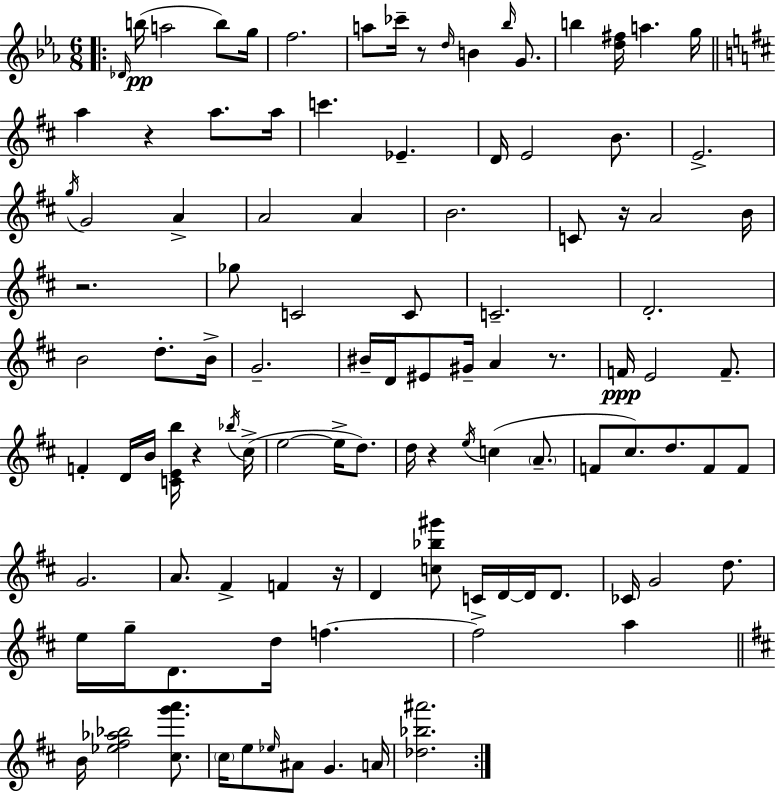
{
  \clef treble
  \numericTimeSignature
  \time 6/8
  \key c \minor
  \repeat volta 2 { \bar ".|:" \grace { des'16 }(\pp b''16 a''2 b''8) g''16 | f''2. | a''8 ces'''16-- r8 \grace { d''16 } b'4 \grace { bes''16 } g'8. | b''4 <d'' fis''>16 a''4. g''16 | \break \bar "||" \break \key d \major a''4 r4 a''8. a''16 | c'''4. ees'4.-- | d'16 e'2 b'8. | e'2.-> | \break \acciaccatura { g''16 } g'2 a'4-> | a'2 a'4 | b'2. | c'8 r16 a'2 b'16 | \break r2. | ges''8 c'2 c'8 | c'2.-- | d'2.-. | \break b'2 d''8.-. b'16-> | g'2.-- | bis'16-- d'16 eis'8 gis'16-- a'4 r8. | f'16\ppp e'2 f'8.-- | \break f'4-. d'16 b'16 <c' e' b''>16 r4 \acciaccatura { bes''16 }( cis''16-> | e''2~ e''16-> d''8.) | d''16 r4 \acciaccatura { e''16 }( c''4 \parenthesize a'8.-- | f'8 cis''8.) d''8. f'8 f'8 | \break g'2. | a'8. fis'4-> f'4 r16 | d'4 <c'' bes'' gis'''>8 c'16 d'16~ d'16 d'8. | ces'16 g'2 d''8. | \break e''16 g''16-- d'8. d''16 f''4.~ | f''2-> a''4 | \bar "||" \break \key b \minor b'16 <ees'' fis'' aes'' bes''>2 <cis'' g''' a'''>8. | \parenthesize cis''16 e''8 \grace { ees''16 } ais'8 g'4. a'16 | <des'' bes'' ais'''>2. | }
}